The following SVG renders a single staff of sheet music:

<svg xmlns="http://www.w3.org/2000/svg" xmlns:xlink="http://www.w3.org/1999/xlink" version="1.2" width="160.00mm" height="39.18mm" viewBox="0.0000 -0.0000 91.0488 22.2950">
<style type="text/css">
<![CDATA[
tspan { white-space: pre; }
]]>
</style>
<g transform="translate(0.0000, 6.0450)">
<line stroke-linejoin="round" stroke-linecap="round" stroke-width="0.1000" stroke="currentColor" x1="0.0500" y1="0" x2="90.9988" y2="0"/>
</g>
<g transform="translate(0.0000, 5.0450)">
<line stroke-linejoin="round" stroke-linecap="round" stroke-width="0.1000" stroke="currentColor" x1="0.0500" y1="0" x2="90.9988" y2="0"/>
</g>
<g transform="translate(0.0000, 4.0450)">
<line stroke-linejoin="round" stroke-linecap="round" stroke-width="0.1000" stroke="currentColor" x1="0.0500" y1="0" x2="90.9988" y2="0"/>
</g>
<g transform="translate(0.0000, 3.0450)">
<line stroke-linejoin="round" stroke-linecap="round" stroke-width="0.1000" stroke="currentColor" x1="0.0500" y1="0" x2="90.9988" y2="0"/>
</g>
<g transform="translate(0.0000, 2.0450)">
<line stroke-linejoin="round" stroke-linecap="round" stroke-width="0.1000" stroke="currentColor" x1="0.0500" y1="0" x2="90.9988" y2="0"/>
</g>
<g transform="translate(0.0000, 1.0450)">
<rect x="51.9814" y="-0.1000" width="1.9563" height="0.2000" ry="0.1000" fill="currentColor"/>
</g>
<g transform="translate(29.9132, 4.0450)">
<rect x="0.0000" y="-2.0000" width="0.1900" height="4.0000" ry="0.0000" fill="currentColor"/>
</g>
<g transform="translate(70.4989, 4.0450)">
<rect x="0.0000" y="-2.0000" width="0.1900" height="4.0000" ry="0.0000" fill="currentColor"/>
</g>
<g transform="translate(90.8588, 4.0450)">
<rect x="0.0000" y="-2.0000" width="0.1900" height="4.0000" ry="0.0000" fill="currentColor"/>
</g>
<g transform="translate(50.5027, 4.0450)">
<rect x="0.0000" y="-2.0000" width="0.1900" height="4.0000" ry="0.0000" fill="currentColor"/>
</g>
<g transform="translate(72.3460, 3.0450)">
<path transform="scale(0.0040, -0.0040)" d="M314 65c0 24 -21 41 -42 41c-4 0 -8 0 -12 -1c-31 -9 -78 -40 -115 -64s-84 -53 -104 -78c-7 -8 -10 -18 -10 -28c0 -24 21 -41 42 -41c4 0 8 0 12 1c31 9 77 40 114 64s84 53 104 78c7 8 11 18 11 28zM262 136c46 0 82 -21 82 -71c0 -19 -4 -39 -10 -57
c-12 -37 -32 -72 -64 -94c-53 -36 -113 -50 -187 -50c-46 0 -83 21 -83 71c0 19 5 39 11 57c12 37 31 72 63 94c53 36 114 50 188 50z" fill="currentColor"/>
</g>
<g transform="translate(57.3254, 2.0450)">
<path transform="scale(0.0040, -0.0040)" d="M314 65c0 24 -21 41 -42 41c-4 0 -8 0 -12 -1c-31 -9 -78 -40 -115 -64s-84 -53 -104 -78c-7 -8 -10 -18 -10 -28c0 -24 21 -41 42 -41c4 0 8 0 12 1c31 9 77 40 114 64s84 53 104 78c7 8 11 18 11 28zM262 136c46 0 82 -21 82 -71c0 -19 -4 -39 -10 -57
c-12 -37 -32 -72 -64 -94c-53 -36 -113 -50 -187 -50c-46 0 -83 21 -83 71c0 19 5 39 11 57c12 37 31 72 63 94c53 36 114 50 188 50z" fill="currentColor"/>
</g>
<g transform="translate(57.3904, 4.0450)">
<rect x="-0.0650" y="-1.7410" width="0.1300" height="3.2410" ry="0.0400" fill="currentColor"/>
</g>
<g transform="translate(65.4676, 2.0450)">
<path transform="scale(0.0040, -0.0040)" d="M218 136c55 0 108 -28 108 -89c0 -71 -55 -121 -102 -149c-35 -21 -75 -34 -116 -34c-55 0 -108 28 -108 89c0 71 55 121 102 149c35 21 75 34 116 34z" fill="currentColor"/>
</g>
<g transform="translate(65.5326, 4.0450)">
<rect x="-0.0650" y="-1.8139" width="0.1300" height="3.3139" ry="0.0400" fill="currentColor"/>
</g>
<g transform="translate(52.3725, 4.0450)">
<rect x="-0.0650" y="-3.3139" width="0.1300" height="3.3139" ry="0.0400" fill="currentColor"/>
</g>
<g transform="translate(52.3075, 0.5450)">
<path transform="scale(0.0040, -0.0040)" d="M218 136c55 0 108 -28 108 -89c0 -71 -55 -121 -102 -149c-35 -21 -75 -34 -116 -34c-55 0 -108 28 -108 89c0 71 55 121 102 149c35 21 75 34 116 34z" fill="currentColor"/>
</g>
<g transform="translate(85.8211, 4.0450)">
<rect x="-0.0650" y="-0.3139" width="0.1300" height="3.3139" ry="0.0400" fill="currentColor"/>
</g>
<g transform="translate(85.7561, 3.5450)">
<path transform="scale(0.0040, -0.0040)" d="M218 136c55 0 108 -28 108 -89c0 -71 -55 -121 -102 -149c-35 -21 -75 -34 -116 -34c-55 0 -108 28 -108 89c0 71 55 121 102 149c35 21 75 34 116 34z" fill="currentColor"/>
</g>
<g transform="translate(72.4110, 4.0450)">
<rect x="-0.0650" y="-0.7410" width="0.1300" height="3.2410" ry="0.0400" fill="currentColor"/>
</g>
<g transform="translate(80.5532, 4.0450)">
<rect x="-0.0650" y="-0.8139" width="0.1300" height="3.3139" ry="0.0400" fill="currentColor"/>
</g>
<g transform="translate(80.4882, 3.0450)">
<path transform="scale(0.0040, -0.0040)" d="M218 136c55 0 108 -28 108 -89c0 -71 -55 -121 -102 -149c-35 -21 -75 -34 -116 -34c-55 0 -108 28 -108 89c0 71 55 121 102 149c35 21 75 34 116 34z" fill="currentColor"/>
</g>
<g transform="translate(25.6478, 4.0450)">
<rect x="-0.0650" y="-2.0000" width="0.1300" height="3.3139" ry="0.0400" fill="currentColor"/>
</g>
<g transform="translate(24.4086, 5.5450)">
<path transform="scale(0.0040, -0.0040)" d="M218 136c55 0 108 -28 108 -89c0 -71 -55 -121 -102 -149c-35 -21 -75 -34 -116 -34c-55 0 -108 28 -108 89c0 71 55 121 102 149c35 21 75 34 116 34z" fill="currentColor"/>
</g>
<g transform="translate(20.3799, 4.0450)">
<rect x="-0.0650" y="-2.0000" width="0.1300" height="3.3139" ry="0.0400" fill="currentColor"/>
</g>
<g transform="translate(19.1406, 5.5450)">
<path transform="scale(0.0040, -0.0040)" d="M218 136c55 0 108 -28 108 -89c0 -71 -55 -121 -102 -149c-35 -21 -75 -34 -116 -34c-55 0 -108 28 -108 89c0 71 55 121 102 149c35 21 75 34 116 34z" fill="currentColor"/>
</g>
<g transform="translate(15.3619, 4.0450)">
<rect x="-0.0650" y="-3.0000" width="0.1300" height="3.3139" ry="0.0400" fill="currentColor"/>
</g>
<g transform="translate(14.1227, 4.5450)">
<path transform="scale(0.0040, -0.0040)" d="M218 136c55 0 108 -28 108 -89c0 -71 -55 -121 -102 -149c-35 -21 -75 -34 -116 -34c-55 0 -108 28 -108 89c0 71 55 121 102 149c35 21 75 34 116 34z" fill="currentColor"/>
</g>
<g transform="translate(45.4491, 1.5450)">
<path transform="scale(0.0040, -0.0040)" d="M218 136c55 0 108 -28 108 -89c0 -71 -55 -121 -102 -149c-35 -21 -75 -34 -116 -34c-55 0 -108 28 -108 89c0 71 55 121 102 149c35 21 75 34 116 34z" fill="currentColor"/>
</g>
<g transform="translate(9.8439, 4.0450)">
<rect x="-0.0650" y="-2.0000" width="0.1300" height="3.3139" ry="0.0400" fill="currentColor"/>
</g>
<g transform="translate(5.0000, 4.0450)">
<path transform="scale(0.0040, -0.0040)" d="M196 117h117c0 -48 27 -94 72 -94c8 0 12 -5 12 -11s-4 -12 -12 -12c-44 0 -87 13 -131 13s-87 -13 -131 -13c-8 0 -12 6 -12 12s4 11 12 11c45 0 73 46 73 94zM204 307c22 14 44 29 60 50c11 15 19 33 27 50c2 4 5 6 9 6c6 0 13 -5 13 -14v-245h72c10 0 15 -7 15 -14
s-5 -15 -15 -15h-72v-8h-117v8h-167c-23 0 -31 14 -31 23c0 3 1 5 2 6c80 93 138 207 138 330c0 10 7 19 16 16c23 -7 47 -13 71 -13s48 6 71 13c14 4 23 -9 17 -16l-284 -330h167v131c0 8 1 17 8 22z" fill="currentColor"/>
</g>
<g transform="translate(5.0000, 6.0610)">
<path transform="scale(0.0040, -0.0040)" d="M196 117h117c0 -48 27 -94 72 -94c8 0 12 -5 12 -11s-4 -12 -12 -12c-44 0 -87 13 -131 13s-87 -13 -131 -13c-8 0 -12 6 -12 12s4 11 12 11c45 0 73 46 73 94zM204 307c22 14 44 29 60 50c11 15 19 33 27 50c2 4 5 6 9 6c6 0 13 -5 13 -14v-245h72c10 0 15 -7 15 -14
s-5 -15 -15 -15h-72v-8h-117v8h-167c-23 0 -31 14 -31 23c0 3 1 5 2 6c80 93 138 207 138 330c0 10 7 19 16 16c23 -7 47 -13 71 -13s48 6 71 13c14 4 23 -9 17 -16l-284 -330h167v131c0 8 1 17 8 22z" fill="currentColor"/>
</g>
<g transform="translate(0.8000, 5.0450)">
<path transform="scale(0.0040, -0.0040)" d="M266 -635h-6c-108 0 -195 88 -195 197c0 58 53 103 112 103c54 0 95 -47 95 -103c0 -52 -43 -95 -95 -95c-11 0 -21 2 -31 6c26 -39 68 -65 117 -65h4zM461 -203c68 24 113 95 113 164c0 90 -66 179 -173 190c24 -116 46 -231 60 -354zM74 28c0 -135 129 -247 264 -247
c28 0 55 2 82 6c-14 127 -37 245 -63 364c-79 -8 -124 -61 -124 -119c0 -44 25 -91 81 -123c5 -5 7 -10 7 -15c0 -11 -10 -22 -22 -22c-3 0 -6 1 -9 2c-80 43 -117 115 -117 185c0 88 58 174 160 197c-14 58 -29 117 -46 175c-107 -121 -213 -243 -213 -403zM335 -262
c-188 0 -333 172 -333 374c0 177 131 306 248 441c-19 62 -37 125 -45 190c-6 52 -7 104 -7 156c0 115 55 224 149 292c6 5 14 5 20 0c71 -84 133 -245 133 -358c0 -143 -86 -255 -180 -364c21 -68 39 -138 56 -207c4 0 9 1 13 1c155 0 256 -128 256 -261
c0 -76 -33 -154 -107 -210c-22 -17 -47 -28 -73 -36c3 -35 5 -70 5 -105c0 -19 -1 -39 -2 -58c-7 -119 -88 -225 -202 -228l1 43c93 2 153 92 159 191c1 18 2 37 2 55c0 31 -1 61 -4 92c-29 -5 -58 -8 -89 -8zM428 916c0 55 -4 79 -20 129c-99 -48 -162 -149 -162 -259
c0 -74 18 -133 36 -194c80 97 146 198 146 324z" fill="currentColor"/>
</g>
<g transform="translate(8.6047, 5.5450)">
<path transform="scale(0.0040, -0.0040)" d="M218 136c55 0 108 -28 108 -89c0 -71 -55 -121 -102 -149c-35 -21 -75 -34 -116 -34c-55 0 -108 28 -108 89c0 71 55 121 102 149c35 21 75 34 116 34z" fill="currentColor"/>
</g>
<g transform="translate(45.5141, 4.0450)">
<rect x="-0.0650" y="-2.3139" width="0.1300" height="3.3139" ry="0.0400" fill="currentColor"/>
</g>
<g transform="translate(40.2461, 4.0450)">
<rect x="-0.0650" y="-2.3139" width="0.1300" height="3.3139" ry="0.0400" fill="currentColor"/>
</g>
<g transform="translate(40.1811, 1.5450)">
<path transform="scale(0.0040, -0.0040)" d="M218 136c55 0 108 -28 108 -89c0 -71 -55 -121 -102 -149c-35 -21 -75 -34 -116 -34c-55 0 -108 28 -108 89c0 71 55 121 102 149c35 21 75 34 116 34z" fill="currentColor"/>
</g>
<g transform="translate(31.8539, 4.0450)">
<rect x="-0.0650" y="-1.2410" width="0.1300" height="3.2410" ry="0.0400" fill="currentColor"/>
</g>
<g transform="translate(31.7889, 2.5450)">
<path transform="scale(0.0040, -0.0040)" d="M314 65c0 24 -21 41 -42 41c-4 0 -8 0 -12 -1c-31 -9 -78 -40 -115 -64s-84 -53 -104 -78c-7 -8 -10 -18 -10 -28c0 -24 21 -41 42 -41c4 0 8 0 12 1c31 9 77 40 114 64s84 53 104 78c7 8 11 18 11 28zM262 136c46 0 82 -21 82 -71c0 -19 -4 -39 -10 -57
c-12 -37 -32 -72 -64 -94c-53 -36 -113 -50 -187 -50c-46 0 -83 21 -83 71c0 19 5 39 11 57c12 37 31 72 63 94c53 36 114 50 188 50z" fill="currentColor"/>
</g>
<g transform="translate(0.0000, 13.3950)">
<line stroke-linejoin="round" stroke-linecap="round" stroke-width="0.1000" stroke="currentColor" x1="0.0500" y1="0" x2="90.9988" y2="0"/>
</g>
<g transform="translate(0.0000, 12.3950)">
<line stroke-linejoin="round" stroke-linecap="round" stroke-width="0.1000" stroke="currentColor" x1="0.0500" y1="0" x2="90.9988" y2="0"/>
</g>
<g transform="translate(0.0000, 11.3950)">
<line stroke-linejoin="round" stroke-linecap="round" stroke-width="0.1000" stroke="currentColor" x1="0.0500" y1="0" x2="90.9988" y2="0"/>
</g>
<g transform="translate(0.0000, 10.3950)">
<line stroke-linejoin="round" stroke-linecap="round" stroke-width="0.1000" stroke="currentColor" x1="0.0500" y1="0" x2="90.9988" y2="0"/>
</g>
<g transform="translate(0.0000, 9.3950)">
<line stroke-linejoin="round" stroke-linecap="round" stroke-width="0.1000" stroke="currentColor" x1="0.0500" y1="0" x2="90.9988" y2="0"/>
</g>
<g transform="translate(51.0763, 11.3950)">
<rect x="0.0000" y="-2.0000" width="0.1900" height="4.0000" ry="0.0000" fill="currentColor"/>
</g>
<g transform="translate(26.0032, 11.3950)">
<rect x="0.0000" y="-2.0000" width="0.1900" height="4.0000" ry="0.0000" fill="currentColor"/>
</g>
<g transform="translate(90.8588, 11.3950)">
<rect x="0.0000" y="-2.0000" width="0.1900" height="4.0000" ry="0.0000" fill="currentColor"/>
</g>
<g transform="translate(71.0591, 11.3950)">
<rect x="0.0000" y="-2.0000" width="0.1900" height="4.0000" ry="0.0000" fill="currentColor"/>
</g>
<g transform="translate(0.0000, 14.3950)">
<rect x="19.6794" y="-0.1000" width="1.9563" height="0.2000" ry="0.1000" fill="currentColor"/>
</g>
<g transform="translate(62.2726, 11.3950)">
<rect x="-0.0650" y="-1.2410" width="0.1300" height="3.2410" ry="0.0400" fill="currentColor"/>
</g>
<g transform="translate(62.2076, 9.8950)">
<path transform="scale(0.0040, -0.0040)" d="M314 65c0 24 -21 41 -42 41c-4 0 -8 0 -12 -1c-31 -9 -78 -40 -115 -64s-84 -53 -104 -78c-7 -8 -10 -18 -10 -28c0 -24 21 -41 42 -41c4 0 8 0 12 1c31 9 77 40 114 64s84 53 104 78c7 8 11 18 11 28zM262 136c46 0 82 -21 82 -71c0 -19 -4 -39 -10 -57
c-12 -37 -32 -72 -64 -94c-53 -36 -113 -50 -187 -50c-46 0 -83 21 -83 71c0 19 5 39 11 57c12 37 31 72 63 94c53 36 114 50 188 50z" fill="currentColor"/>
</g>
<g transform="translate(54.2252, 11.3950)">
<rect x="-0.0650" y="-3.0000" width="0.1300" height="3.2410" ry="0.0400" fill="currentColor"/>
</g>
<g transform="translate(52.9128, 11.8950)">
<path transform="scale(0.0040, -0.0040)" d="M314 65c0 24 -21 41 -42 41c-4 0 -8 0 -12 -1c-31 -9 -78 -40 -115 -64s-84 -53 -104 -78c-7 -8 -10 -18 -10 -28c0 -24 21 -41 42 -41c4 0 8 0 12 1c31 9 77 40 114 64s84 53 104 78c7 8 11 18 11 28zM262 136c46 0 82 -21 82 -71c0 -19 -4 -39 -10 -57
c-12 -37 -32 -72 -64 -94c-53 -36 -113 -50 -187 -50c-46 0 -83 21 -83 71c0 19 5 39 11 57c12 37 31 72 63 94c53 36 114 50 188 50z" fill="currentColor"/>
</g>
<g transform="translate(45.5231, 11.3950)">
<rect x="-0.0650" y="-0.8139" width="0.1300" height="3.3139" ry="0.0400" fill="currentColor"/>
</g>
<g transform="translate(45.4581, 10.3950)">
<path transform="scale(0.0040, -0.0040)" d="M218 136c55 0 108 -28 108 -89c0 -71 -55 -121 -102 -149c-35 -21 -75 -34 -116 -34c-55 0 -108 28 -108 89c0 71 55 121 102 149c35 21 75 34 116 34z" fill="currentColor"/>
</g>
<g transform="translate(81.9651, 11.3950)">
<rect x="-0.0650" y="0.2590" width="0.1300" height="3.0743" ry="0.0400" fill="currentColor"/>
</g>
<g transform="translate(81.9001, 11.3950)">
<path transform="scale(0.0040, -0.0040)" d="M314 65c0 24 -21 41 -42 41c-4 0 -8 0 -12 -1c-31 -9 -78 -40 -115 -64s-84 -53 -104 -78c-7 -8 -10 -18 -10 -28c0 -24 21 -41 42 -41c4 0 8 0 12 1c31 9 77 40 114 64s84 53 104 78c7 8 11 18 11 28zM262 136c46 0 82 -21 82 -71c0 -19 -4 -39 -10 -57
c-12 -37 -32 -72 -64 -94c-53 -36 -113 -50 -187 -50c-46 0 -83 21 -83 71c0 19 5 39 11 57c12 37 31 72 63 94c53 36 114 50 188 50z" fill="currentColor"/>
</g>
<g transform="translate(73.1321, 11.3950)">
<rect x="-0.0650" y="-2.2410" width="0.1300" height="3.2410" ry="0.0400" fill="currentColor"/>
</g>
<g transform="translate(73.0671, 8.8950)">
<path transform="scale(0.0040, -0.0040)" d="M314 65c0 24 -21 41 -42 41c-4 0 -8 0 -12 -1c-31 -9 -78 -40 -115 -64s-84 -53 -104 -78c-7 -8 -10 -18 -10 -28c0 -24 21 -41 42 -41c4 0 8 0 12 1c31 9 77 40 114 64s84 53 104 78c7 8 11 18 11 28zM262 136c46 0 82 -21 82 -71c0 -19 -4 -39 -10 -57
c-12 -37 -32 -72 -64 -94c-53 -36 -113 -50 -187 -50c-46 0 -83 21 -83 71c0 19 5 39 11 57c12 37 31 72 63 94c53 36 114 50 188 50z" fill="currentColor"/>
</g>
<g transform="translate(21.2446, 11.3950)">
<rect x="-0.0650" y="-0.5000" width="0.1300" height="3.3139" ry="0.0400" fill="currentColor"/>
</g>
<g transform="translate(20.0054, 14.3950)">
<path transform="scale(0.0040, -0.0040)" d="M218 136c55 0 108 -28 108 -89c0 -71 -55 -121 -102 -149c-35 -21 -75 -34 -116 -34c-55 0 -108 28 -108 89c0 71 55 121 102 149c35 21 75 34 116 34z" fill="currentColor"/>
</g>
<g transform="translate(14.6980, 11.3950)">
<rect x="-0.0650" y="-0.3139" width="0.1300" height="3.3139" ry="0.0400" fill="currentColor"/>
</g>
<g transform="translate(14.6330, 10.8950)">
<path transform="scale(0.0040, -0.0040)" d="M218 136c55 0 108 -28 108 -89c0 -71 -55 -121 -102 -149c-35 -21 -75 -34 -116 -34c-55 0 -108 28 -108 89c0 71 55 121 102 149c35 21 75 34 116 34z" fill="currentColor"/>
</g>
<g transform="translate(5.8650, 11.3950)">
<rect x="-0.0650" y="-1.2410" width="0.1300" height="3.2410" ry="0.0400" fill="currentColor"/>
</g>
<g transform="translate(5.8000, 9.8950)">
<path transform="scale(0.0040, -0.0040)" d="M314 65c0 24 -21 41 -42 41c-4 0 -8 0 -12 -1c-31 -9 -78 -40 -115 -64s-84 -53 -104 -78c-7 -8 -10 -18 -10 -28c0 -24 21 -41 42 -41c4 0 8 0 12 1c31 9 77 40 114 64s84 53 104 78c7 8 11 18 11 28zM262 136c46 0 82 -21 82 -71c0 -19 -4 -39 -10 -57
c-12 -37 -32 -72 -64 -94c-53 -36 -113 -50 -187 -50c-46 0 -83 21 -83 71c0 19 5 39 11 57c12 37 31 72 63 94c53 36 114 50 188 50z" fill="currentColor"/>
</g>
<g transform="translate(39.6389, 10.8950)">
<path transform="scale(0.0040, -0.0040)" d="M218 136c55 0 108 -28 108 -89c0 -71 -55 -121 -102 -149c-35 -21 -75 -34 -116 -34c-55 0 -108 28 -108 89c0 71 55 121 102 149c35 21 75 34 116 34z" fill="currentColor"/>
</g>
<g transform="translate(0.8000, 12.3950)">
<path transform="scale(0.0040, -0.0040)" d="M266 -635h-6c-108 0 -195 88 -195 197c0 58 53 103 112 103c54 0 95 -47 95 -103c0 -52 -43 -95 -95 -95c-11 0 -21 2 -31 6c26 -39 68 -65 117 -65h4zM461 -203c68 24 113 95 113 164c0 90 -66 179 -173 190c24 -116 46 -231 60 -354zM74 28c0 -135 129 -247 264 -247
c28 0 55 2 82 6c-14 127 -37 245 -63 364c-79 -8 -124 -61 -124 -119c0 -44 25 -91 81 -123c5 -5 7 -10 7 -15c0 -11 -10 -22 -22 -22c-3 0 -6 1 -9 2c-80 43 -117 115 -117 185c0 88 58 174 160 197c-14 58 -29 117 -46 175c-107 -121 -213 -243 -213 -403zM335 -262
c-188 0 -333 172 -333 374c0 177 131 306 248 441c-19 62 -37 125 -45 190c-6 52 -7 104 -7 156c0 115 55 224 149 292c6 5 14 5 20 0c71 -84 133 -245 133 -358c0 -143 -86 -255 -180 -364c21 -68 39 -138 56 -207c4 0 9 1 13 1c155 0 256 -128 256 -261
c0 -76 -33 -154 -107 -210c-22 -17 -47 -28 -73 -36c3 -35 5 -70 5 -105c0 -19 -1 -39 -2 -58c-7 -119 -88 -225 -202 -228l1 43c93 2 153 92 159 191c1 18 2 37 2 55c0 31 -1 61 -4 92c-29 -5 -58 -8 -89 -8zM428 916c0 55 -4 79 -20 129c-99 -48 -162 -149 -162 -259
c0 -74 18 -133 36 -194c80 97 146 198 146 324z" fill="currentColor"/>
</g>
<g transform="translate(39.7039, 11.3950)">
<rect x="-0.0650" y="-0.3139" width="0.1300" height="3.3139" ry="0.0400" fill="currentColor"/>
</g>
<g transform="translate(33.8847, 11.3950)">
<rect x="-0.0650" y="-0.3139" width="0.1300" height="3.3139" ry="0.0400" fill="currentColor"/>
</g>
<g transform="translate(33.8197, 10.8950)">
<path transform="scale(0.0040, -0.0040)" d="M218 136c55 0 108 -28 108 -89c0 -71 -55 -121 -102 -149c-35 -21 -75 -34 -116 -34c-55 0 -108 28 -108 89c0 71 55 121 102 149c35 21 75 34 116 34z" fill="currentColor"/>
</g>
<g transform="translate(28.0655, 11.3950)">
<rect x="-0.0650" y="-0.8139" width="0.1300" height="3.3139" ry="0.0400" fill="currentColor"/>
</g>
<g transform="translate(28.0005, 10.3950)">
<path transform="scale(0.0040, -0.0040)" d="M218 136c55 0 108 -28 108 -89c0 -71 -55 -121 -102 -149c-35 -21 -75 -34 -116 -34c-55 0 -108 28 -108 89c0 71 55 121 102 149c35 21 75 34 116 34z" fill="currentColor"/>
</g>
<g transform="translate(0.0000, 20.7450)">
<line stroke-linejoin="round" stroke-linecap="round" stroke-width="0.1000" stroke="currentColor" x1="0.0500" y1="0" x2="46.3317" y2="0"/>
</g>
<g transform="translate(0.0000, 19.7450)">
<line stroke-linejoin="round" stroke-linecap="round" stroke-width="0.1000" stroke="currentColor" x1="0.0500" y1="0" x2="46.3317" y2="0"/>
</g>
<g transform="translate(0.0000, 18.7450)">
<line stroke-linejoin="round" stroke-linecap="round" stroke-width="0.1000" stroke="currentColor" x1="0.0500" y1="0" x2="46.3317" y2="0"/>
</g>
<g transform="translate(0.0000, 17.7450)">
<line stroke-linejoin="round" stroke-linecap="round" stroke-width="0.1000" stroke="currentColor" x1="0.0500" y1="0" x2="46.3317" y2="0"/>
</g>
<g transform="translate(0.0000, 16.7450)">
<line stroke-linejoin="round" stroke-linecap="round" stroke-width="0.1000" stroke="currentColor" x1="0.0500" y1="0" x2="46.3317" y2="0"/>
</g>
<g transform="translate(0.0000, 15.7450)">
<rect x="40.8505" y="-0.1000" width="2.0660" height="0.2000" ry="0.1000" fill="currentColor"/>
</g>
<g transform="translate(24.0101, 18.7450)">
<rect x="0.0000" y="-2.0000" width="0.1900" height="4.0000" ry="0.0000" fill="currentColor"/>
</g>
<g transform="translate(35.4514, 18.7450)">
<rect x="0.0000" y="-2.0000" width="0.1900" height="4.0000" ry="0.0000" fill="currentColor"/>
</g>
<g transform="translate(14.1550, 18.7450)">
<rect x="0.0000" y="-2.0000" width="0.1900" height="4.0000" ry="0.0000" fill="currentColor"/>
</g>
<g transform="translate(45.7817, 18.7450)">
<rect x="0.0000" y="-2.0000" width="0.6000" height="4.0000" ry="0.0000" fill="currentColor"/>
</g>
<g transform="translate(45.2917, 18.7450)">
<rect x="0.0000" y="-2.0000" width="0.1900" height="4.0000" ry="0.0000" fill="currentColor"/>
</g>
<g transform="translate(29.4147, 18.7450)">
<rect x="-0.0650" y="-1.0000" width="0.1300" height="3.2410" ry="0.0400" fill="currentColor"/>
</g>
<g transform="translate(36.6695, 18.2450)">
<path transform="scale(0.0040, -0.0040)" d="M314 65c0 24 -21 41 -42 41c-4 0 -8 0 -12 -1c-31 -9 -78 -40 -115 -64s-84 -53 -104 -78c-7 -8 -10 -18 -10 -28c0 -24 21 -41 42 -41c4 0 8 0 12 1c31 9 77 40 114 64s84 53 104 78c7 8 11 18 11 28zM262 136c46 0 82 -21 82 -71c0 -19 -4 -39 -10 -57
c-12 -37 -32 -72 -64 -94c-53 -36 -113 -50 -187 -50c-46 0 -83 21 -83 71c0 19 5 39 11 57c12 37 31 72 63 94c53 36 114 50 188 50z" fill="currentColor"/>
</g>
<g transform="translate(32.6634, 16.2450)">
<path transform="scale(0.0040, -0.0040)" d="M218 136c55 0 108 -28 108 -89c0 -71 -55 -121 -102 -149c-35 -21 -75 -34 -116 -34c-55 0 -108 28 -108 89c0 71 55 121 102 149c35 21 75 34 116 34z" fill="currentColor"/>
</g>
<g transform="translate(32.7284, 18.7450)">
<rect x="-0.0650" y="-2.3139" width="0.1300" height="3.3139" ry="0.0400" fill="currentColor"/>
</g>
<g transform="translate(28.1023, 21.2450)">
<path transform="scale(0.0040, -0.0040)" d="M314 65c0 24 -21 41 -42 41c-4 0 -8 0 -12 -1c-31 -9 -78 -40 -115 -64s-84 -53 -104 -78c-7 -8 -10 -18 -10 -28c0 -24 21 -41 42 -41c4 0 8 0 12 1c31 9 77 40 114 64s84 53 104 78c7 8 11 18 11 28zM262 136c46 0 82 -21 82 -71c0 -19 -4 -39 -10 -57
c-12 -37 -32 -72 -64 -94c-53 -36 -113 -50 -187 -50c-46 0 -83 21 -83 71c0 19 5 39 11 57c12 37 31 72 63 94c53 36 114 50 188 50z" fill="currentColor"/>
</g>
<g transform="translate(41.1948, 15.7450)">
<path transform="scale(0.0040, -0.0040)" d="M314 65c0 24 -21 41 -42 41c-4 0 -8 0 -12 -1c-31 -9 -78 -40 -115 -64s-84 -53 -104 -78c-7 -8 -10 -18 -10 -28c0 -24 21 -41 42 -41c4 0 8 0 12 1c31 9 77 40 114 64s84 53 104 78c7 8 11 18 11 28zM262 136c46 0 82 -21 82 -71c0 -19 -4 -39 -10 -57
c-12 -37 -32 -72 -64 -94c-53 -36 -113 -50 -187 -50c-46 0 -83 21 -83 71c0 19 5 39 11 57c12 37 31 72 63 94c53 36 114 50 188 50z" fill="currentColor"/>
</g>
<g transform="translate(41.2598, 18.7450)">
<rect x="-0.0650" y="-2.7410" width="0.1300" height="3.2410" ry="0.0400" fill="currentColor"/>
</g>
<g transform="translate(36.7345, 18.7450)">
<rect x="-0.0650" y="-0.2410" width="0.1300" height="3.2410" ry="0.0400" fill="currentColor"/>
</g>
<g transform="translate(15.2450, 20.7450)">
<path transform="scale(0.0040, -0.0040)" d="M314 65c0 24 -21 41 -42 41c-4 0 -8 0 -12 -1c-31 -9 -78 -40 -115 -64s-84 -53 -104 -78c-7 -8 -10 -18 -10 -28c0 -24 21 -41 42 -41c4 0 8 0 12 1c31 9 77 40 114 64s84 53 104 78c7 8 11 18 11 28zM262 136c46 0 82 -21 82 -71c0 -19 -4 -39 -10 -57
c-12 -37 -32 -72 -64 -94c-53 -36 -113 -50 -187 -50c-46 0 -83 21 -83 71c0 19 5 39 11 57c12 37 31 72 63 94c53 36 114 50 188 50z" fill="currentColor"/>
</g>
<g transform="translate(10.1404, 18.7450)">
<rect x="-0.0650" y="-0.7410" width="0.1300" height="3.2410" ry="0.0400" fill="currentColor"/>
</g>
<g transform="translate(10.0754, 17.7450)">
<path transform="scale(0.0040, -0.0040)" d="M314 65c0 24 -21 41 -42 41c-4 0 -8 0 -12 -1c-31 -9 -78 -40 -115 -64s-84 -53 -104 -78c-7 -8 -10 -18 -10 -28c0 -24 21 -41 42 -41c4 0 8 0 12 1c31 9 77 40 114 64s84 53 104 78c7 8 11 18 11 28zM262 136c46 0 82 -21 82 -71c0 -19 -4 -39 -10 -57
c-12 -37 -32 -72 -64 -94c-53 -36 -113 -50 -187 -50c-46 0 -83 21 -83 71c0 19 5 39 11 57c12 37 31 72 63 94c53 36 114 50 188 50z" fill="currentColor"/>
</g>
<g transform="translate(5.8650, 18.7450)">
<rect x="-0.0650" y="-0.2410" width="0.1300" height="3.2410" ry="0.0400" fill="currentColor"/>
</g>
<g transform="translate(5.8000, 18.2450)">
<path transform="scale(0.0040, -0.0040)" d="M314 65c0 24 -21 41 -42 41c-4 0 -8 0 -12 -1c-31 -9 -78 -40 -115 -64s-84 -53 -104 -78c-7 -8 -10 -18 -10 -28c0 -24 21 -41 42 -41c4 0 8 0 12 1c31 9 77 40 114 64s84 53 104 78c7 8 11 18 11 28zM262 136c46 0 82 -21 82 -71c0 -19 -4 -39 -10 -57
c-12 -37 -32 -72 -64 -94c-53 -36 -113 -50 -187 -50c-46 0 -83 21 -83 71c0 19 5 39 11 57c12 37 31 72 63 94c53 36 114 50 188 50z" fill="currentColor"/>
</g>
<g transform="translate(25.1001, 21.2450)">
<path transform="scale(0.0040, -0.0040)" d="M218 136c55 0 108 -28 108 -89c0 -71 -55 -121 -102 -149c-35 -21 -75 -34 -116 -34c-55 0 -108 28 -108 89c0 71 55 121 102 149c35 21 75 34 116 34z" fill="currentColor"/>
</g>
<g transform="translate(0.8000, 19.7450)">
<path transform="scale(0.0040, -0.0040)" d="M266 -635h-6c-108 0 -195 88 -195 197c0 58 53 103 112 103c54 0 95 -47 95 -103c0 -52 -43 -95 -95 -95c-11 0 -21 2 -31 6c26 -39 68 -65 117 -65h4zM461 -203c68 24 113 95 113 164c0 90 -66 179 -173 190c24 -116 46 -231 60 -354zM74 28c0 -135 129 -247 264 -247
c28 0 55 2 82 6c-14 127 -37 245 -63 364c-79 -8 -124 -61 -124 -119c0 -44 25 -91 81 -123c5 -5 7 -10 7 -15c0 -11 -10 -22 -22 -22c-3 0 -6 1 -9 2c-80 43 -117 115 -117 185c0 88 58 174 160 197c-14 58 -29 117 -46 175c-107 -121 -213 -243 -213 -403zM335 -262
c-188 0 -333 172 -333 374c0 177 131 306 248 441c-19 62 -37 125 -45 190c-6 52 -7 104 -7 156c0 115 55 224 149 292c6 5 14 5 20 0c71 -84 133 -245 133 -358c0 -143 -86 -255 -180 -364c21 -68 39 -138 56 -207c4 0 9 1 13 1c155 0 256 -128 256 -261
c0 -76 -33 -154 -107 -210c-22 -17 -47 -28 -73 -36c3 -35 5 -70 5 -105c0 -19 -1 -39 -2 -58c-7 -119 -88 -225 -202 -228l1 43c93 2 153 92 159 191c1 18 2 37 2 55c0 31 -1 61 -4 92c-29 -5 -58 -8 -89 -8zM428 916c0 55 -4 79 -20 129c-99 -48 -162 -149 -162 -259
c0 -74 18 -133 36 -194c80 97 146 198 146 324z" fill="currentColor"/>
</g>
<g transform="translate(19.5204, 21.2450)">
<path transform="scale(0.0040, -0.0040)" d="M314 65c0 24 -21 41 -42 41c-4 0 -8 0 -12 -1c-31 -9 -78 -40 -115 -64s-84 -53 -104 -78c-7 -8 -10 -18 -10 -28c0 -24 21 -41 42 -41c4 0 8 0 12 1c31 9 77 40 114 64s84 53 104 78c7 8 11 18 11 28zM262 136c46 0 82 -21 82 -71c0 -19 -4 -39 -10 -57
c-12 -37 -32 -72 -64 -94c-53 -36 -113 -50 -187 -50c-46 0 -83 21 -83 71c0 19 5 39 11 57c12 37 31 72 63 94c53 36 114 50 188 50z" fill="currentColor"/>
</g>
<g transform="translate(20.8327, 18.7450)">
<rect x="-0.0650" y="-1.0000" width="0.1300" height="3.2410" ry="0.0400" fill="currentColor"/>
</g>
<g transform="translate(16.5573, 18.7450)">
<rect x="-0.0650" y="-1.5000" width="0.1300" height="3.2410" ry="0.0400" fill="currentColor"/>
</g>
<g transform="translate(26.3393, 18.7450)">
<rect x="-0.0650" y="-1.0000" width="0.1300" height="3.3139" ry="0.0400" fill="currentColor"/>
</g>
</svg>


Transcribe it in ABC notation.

X:1
T:
M:4/4
L:1/8
K:C
F2 A2 F2 F2 | e4 g2 g2 | b2 f4 f2 | d4 d2 c2 |
e4 c2 C2 | d2 c2 c2 d2 | A4 e4 | g4 B4 |
c4 d4 | E4 D4 | D2 D4 g2 | c4 a4 |]